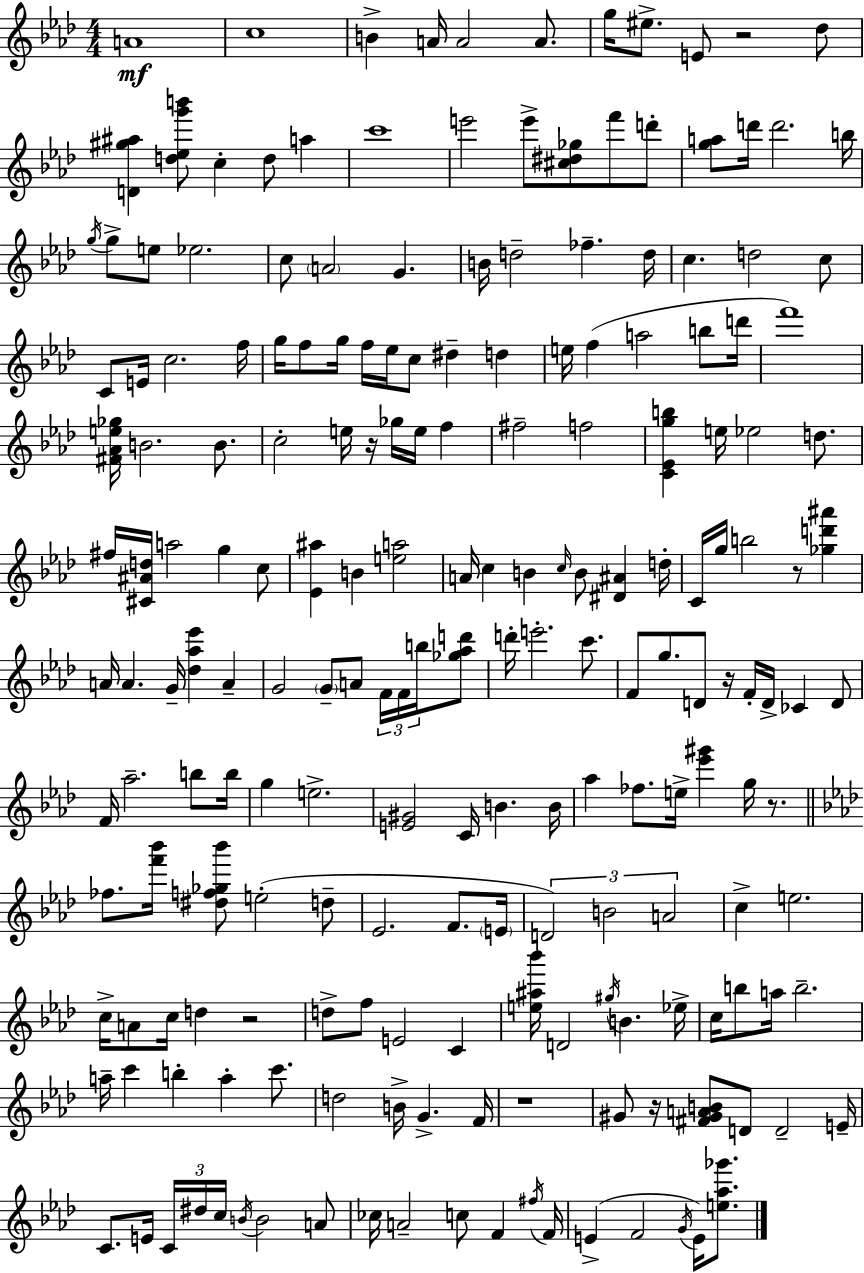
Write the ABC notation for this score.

X:1
T:
M:4/4
L:1/8
K:Ab
!mf!=A8 | c8 | !accent!=B2 =A/2 =A4 =A3/2 | g/2 !accent!^e3/2 =E z4 d |
[=D^g^a]2 [=de=g'=b'] .c2 =d =a2 | c'8 | =e'4 !accent!=e' [^c^d_g] f' .=d' | [g=a] =d'/2 =d'6 =b/2 |
{/g/2} !accent!g =e _e6 | c =A4 G3 | =B/2 !tenuto!=d4 !tenuto!_f3 =d/2 | c3 =d4 c |
C =E/2 c6 f/2 | g/2 f g/2 f/2 e/2 c !tenuto!^d2 =d2 | =e/2 (f2 =a4 =b =d'/2 | f'8) |
[^FA=e_g]/2 =B6 =B3/2 | .c4 =e/2 z/2 _g/2 =e/2 f2 | !tenuto!^f4 =f4 | [CEg=b]2 =e/2 _e4 =d3/2 |
^f/2 [^C^A=d]/2 =a4 g2 =c | [E^a]2 =B2 [=e=a]4 | =A/2 c2 =B2 {c/2} =B [^D^A]2 .=d/2 | C/2 g/2 =b4 z [_g=d'^a']2 |
=A/2 =A3 !tenuto!G/2 [d_ae']2 !tenuto!=A2 | G4 !tenuto!G =A (3F/2 F/2 =b/2 [_g_a=d'] | .=d'/2 .=e'6 c'3/2 | F g3/2 =D z/2 .F/2 !accent!=D/2 _C2 =D |
F/2 !tenuto!a6 =b =b/2 | g2 !accent!=e6 | [=E^G]4 C/2 =B3 =B/2 | a2 _f3/2 !accent!=e/2 [_e'^g']2 =g/2 z3/2 ||
K:Fm
_f3/2 [=f'b']/2 [^d=f_gb'] (.=e4 !tenuto!=d | E6 F3/2 =E/2 | (3=D4) =B4 =A4 | !accent!c2 =e6 |
!accent!c/2 =A c/2 =d2 z4 | !accent!=d f =E4 C2 | [=e^ab']/2 =D4 {/^g/2} =B3 !accent!_e/2 | c/2 =b =a/2 !tenuto!=b6 |
!tenuto!=a/2 c'2 .=b2 .=a2 c'3/2 | =d4 !accent!=B/2 !accent!G3 F/2 | z8 | ^G z/2 [^F^G=A=B] =D !tenuto!=D4 !tenuto!=E/2 |
C3/2 =E/2 (3C/2 ^d/2 c/2 {/=B/2} =B4 =A | _c/2 !tenuto!=A4 =c F2 {/^f/2} =F/2 | (!accent!=E2 F4 {/G/2} =E/2) [=ea_g']3/2 |]